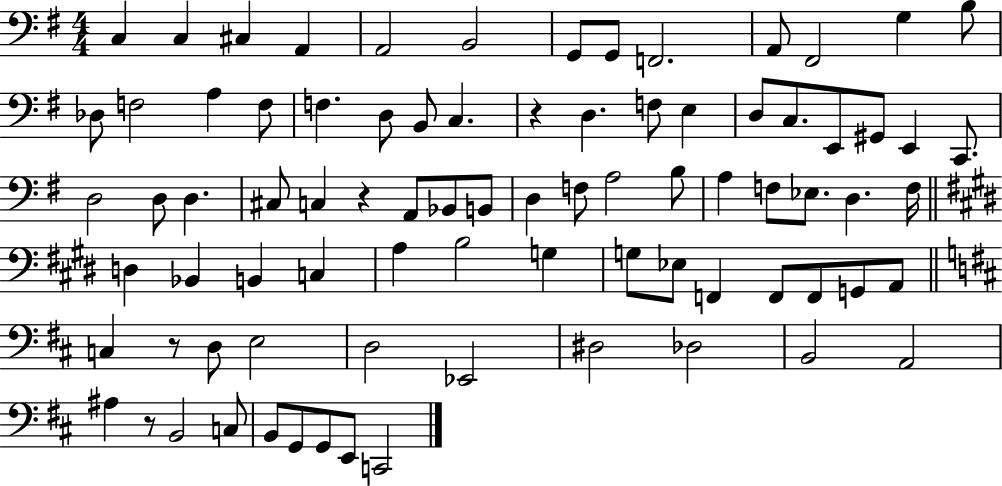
{
  \clef bass
  \numericTimeSignature
  \time 4/4
  \key g \major
  c4 c4 cis4 a,4 | a,2 b,2 | g,8 g,8 f,2. | a,8 fis,2 g4 b8 | \break des8 f2 a4 f8 | f4. d8 b,8 c4. | r4 d4. f8 e4 | d8 c8. e,8 gis,8 e,4 c,8. | \break d2 d8 d4. | cis8 c4 r4 a,8 bes,8 b,8 | d4 f8 a2 b8 | a4 f8 ees8. d4. f16 | \break \bar "||" \break \key e \major d4 bes,4 b,4 c4 | a4 b2 g4 | g8 ees8 f,4 f,8 f,8 g,8 a,8 | \bar "||" \break \key b \minor c4 r8 d8 e2 | d2 ees,2 | dis2 des2 | b,2 a,2 | \break ais4 r8 b,2 c8 | b,8 g,8 g,8 e,8 c,2 | \bar "|."
}